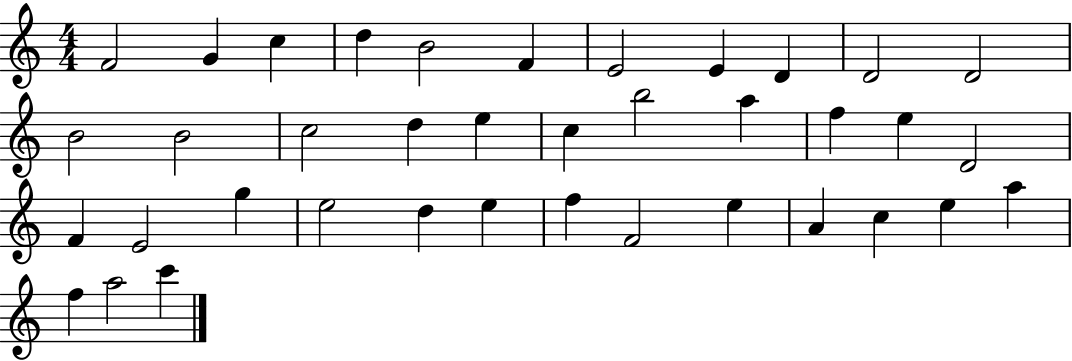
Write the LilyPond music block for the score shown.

{
  \clef treble
  \numericTimeSignature
  \time 4/4
  \key c \major
  f'2 g'4 c''4 | d''4 b'2 f'4 | e'2 e'4 d'4 | d'2 d'2 | \break b'2 b'2 | c''2 d''4 e''4 | c''4 b''2 a''4 | f''4 e''4 d'2 | \break f'4 e'2 g''4 | e''2 d''4 e''4 | f''4 f'2 e''4 | a'4 c''4 e''4 a''4 | \break f''4 a''2 c'''4 | \bar "|."
}